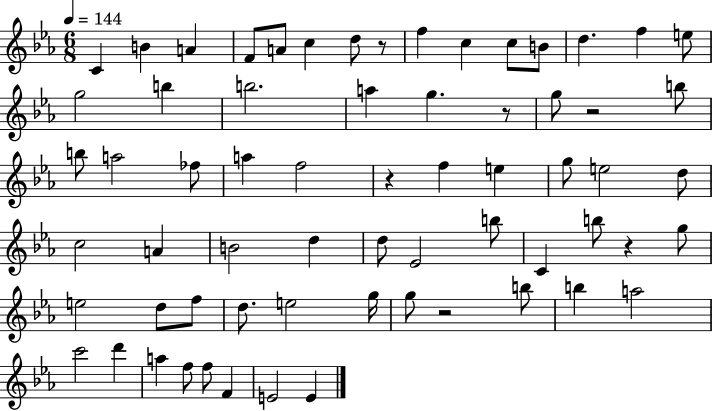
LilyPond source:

{
  \clef treble
  \numericTimeSignature
  \time 6/8
  \key ees \major
  \tempo 4 = 144
  c'4 b'4 a'4 | f'8 a'8 c''4 d''8 r8 | f''4 c''4 c''8 b'8 | d''4. f''4 e''8 | \break g''2 b''4 | b''2. | a''4 g''4. r8 | g''8 r2 b''8 | \break b''8 a''2 fes''8 | a''4 f''2 | r4 f''4 e''4 | g''8 e''2 d''8 | \break c''2 a'4 | b'2 d''4 | d''8 ees'2 b''8 | c'4 b''8 r4 g''8 | \break e''2 d''8 f''8 | d''8. e''2 g''16 | g''8 r2 b''8 | b''4 a''2 | \break c'''2 d'''4 | a''4 f''8 f''8 f'4 | e'2 e'4 | \bar "|."
}